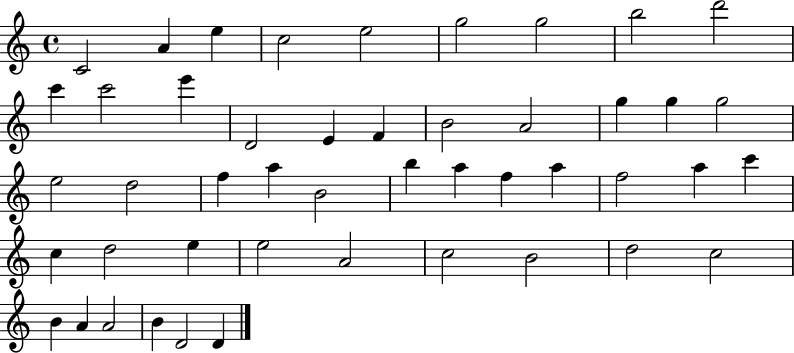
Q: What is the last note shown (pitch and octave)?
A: D4